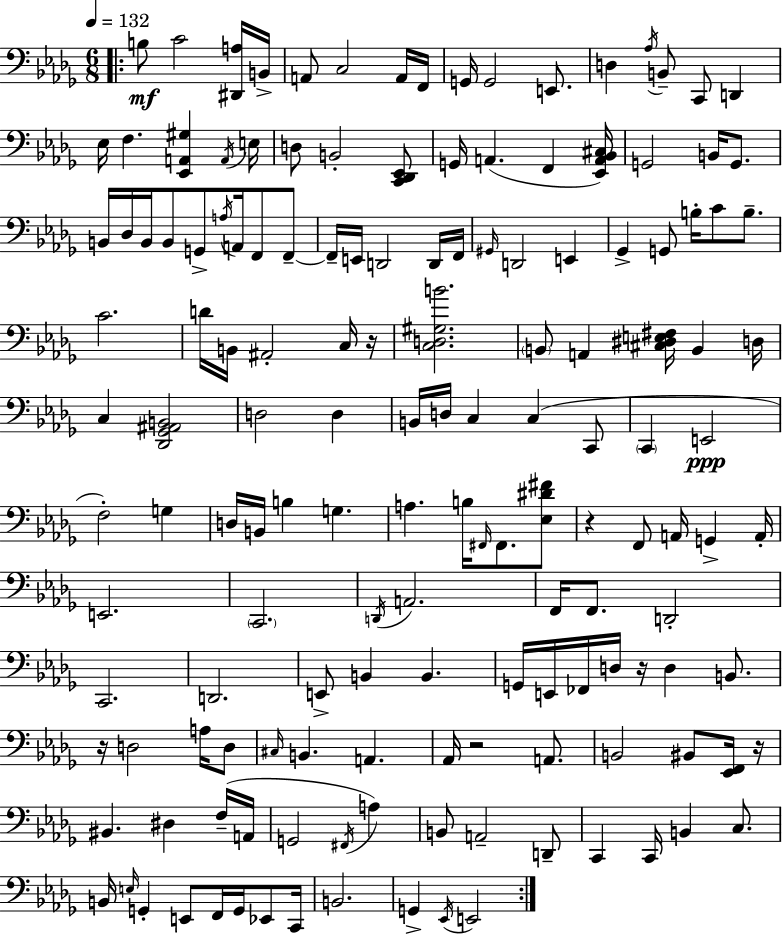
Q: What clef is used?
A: bass